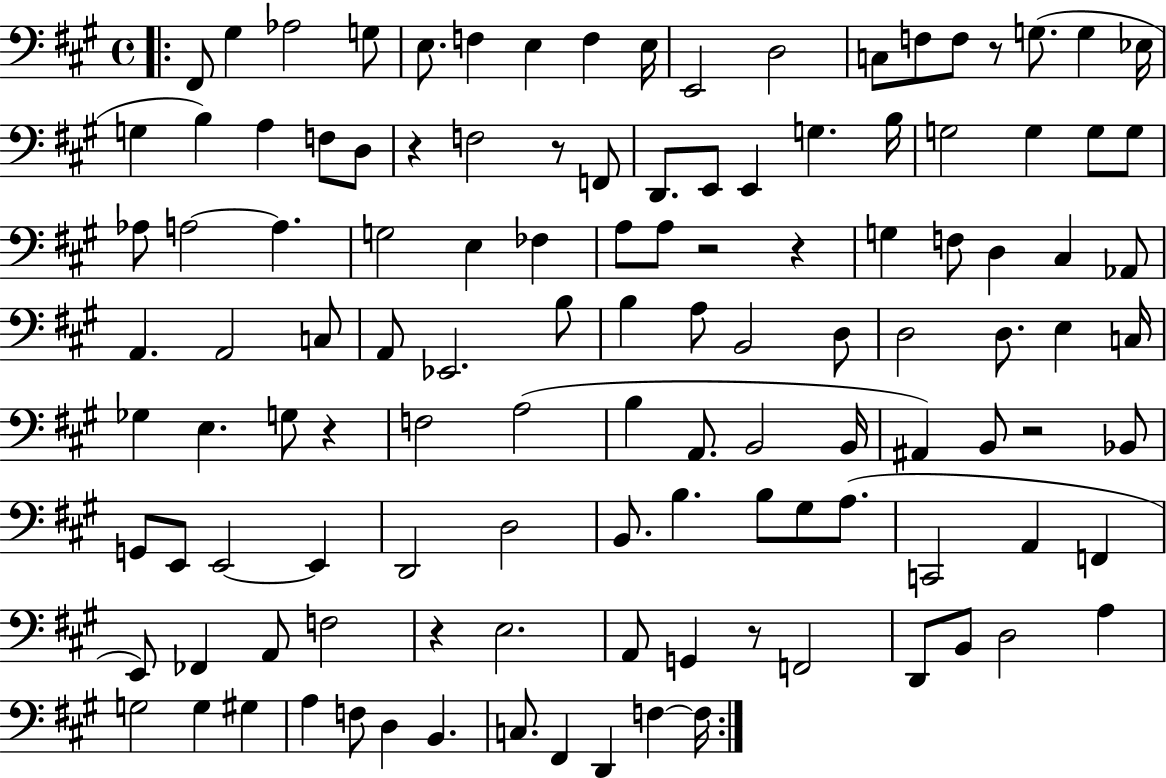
X:1
T:
M:C
L:1/8
K:A clef=bass
|: F,, G,2 _A,4 =G, | E,3/2 =F,2 E,2 =F,2 E,/2 | E,,4 D,4 | =C, =F, =F, z (=G,3/2 =G,2 _E,/2 |
=G,2 B,2) A,2 =F, D, | z2 =F,4 z =F,, | D,,3/2 E,, E,,2 =G,3 B,/2 | =G,4 =G,2 =G, =G, |
_A, =A,4- =A,3 | =G,4 E,2 _F,2 | A, A, z4 z2 | =G,2 =F, D,2 C,2 _A,, |
A,,3 A,,4 =C, | A,, _E,,6 B, | B,2 A, B,,4 D, | D,4 D,3/2 E,2 =C,/2 |
_G,2 E,3 =G, z2 | =F,4 (A,4 | B,2 A,,3/2 B,,4 B,,/2 | ^A,,2) B,, z4 _B,, |
=G,, E,, E,,4- E,,2 | D,,4 D,4 | B,,3/2 B,3 B, G, (A,3/2 | =C,,4 A,,2 =F,,2 |
E,,) _F,,2 A,, =F,4 | z2 E,6 | A,, =G,,2 z =F,,4 | D,, B,, D,4 A,2 |
=G,4 =G,2 ^G,2 | A,2 =F, D,2 B,,3 | =C,3/2 F,,2 D,,2 =F,2- =F,/2 :|